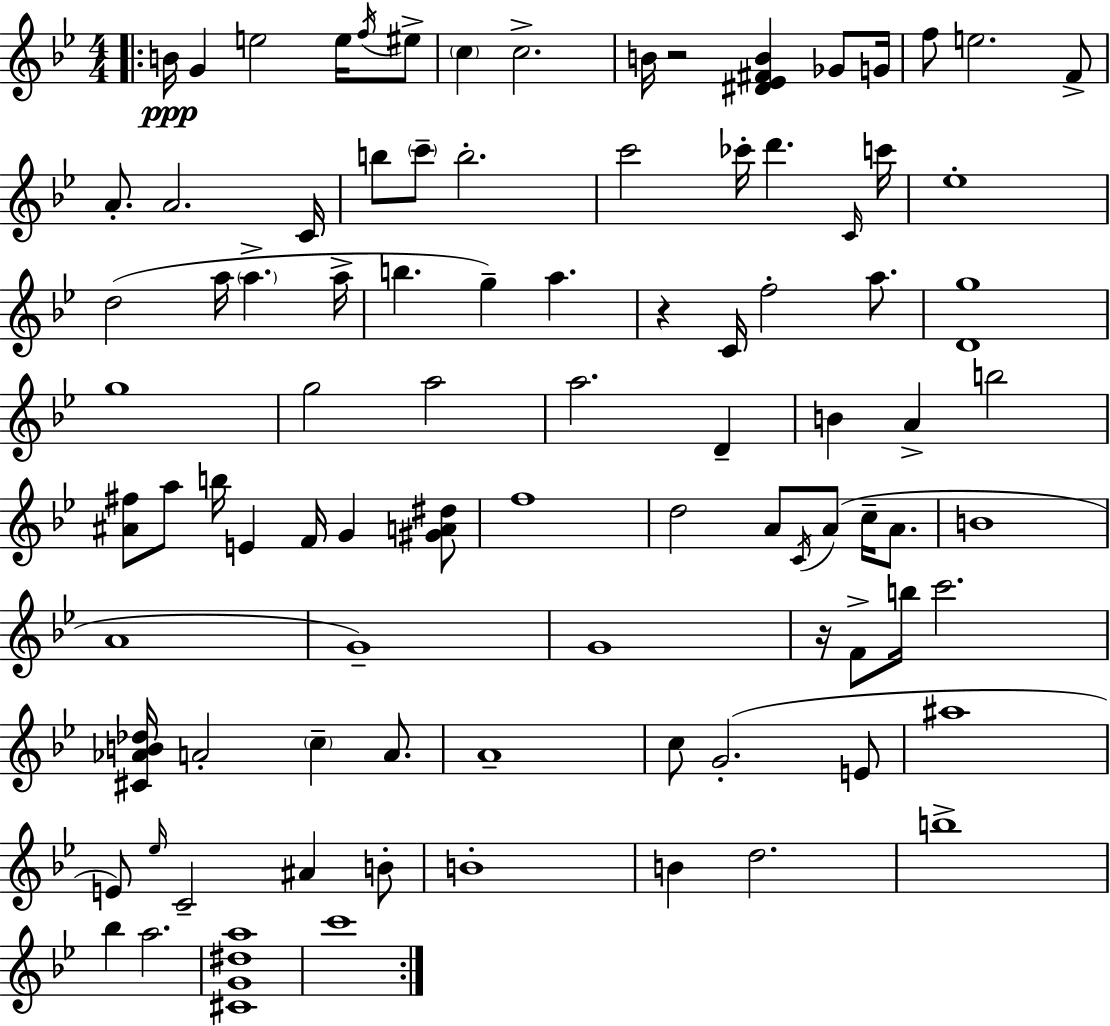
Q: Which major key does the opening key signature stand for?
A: Bb major